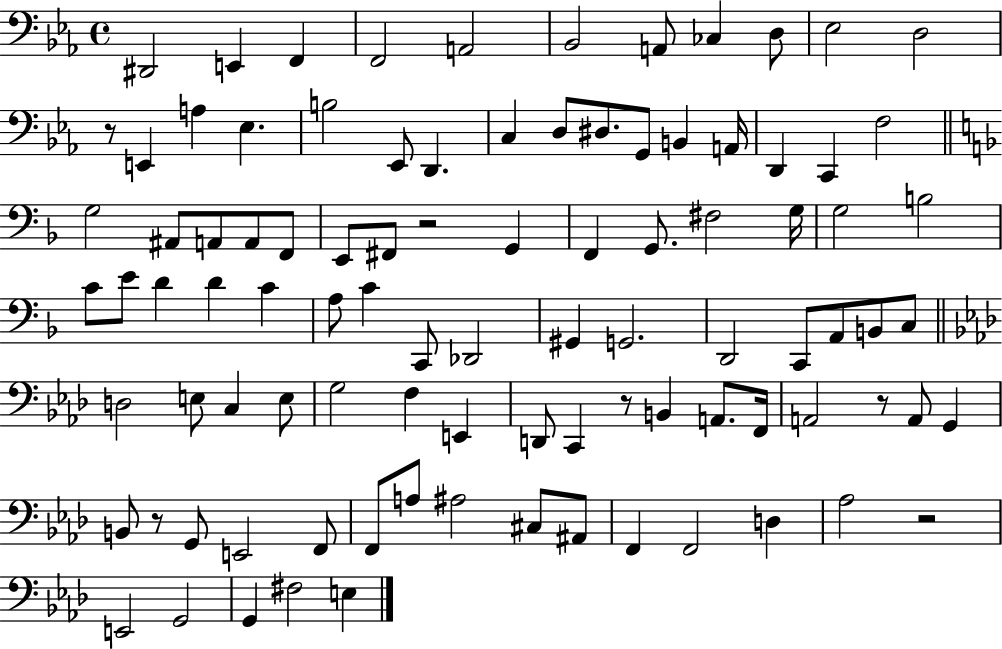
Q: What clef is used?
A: bass